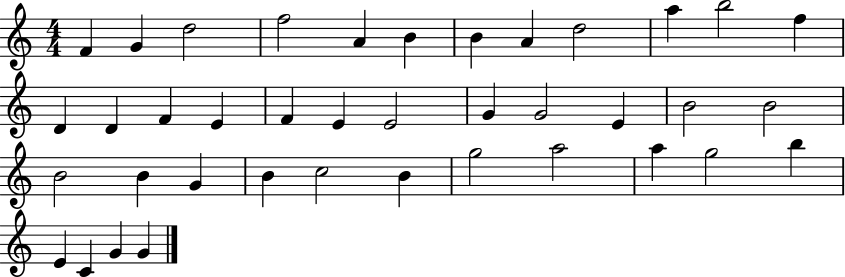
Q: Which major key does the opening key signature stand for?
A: C major